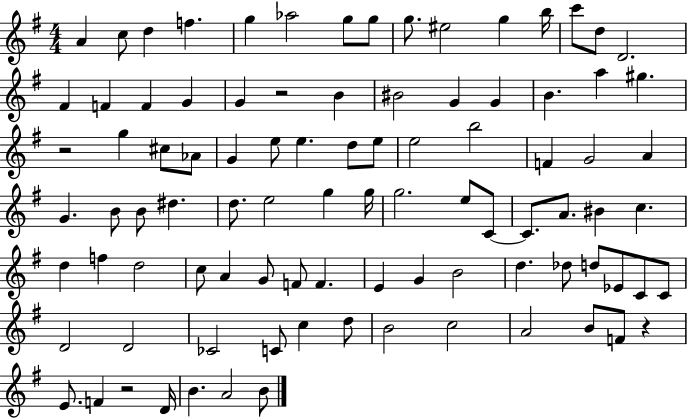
A4/q C5/e D5/q F5/q. G5/q Ab5/h G5/e G5/e G5/e. E#5/h G5/q B5/s C6/e D5/e D4/h. F#4/q F4/q F4/q G4/q G4/q R/h B4/q B#4/h G4/q G4/q B4/q. A5/q G#5/q. R/h G5/q C#5/e Ab4/e G4/q E5/e E5/q. D5/e E5/e E5/h B5/h F4/q G4/h A4/q G4/q. B4/e B4/e D#5/q. D5/e. E5/h G5/q G5/s G5/h. E5/e C4/e C4/e. A4/e. B#4/q C5/q. D5/q F5/q D5/h C5/e A4/q G4/e F4/e F4/q. E4/q G4/q B4/h D5/q. Db5/e D5/e Eb4/e C4/e C4/e D4/h D4/h Cb4/h C4/e C5/q D5/e B4/h C5/h A4/h B4/e F4/e R/q E4/e. F4/q R/h D4/s B4/q. A4/h B4/e